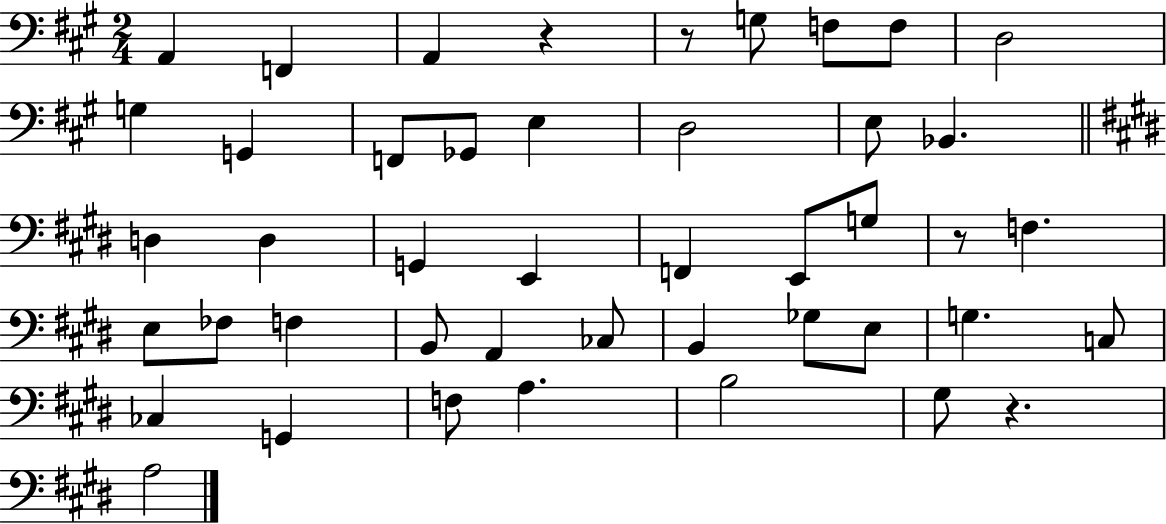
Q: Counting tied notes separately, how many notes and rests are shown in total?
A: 45